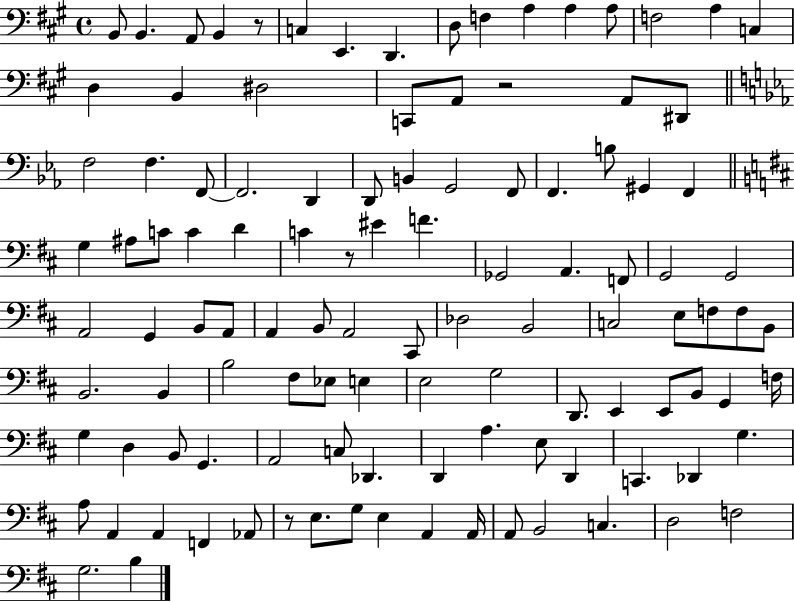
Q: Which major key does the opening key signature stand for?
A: A major